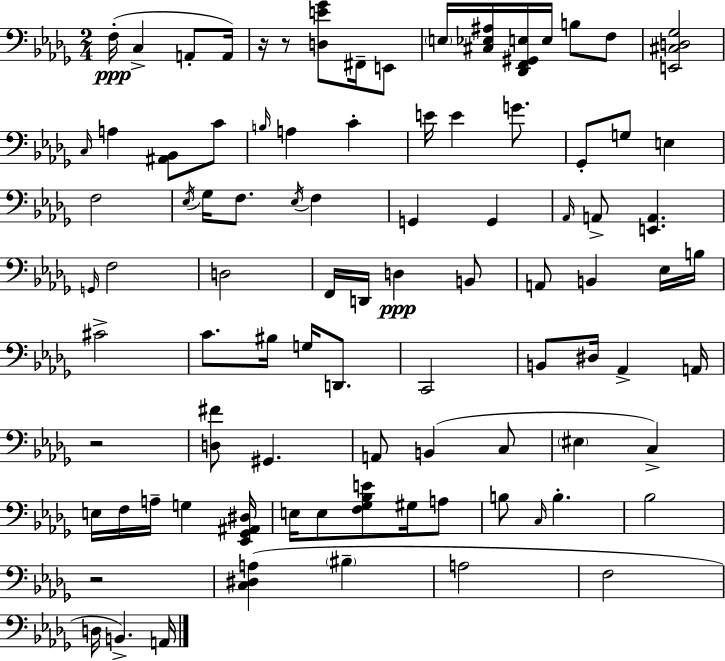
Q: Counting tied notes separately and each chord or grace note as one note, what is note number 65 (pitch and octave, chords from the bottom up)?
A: E#3